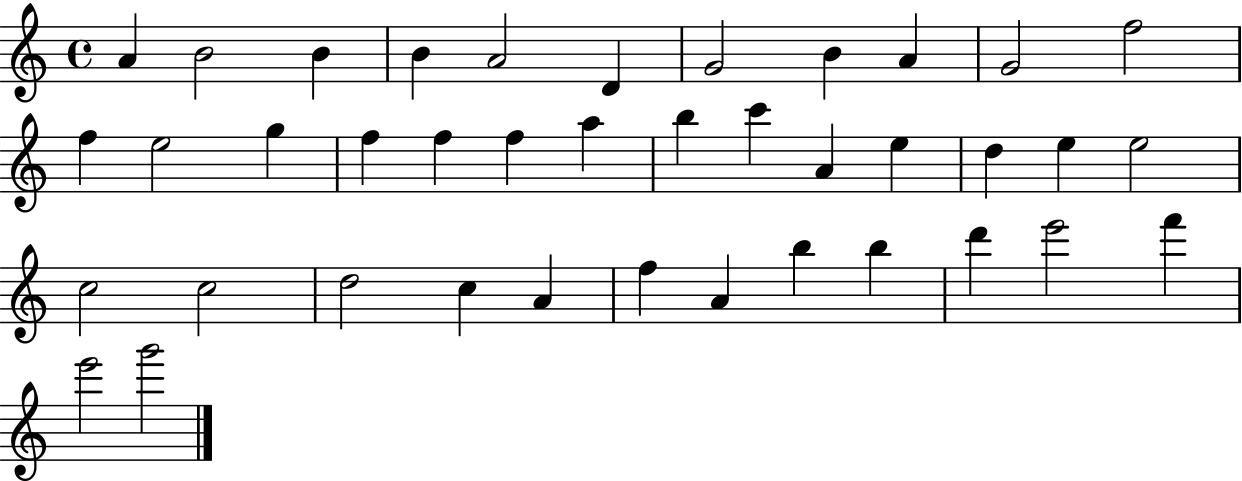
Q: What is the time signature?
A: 4/4